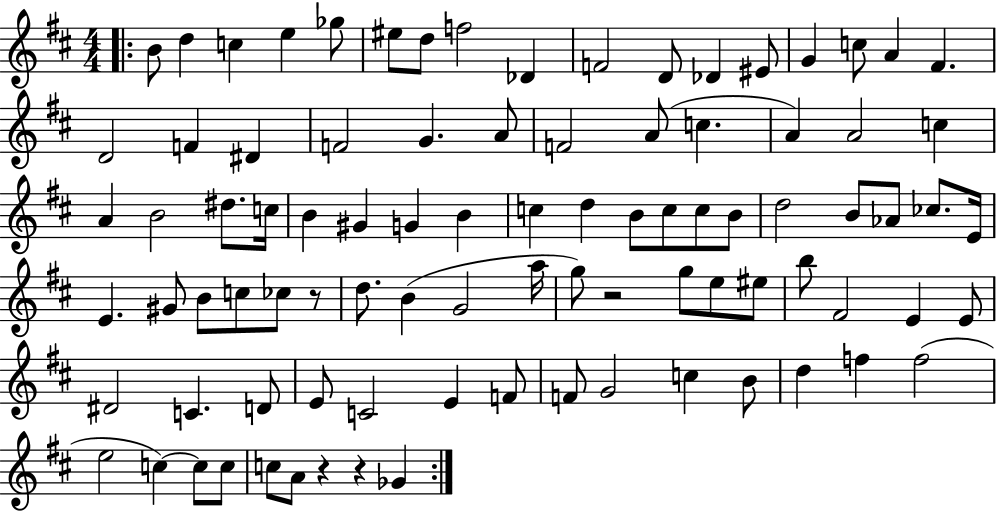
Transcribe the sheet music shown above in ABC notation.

X:1
T:
M:4/4
L:1/8
K:D
|: B d2 =c2 e2 _g | ^e d =f4 _D2 | =F4 D _D2 ^E | G2 =c A2 F3 |
D4 =F2 ^D2 | =F4 G3 A | =F4 (A =c3 | A2) A4 =c2 |
A2 B4 ^d3/2 =c/2 | B2 ^G2 =G2 B2 | =c2 d2 B =c =c B | d4 B _A _c3/2 E/2 |
E3 ^G B =c _c z | d3/2 (B2 G4 a/2 | g) z4 g e ^e | b F4 E2 E |
^D4 =C3 =D | E =C4 E2 =F | =F G4 =c2 B | d2 =f2 (=f4 |
e4 =c2-) =c =c | =c A z2 z2 _G2 :|